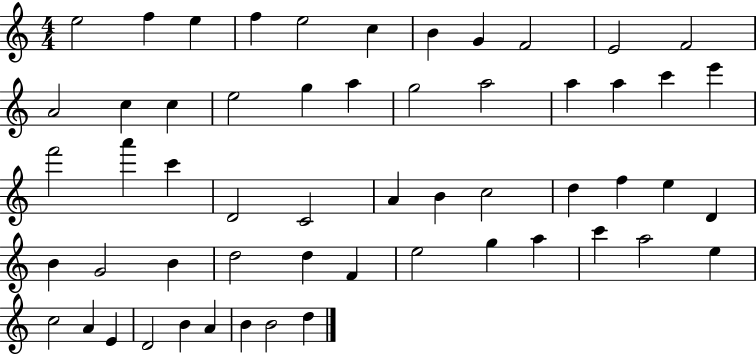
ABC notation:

X:1
T:
M:4/4
L:1/8
K:C
e4 f2 e2 | f2 e4 c2 | B2 G2 F4 | E4 F4 |
A4 c2 c2 | e4 g2 a2 | g4 a4 | a2 a2 c'2 e'2 |
f'4 a'2 c'2 | D4 C4 | A2 B2 c4 | d2 f2 e2 D2 |
B2 G4 B2 | d4 d2 F2 | e4 g2 a2 | c'2 a4 e2 |
c4 A2 E2 | D4 B2 A2 | B2 B4 d2 |]